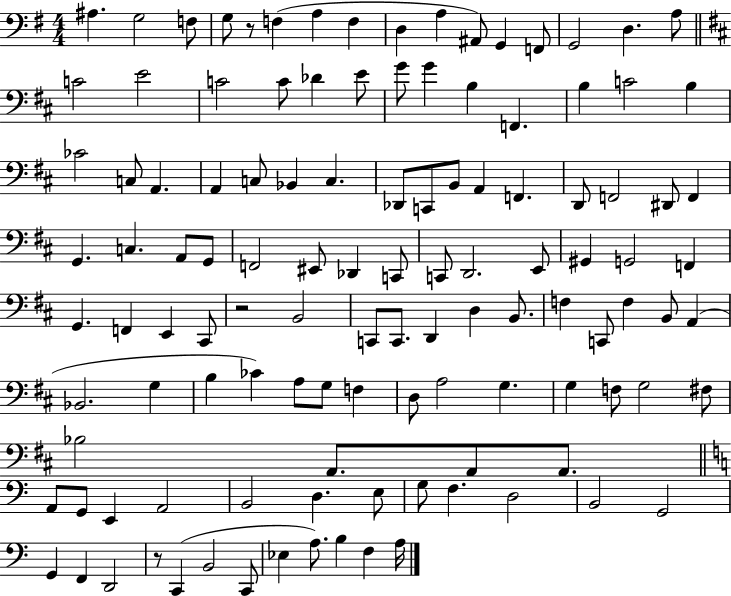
{
  \clef bass
  \numericTimeSignature
  \time 4/4
  \key g \major
  ais4. g2 f8 | g8 r8 f4( a4 f4 | d4 a4 ais,8) g,4 f,8 | g,2 d4. a8 | \break \bar "||" \break \key b \minor c'2 e'2 | c'2 c'8 des'4 e'8 | g'8 g'4 b4 f,4. | b4 c'2 b4 | \break ces'2 c8 a,4. | a,4 c8 bes,4 c4. | des,8 c,8 b,8 a,4 f,4. | d,8 f,2 dis,8 f,4 | \break g,4. c4. a,8 g,8 | f,2 eis,8 des,4 c,8 | c,8 d,2. e,8 | gis,4 g,2 f,4 | \break g,4. f,4 e,4 cis,8 | r2 b,2 | c,8 c,8. d,4 d4 b,8. | f4 c,8 f4 b,8 a,4( | \break bes,2. g4 | b4 ces'4) a8 g8 f4 | d8 a2 g4. | g4 f8 g2 fis8 | \break bes2 a,8. a,8 a,8. | \bar "||" \break \key c \major a,8 g,8 e,4 a,2 | b,2 d4. e8 | g8 f4. d2 | b,2 g,2 | \break g,4 f,4 d,2 | r8 c,4( b,2 c,8 | ees4 a8.) b4 f4 a16 | \bar "|."
}